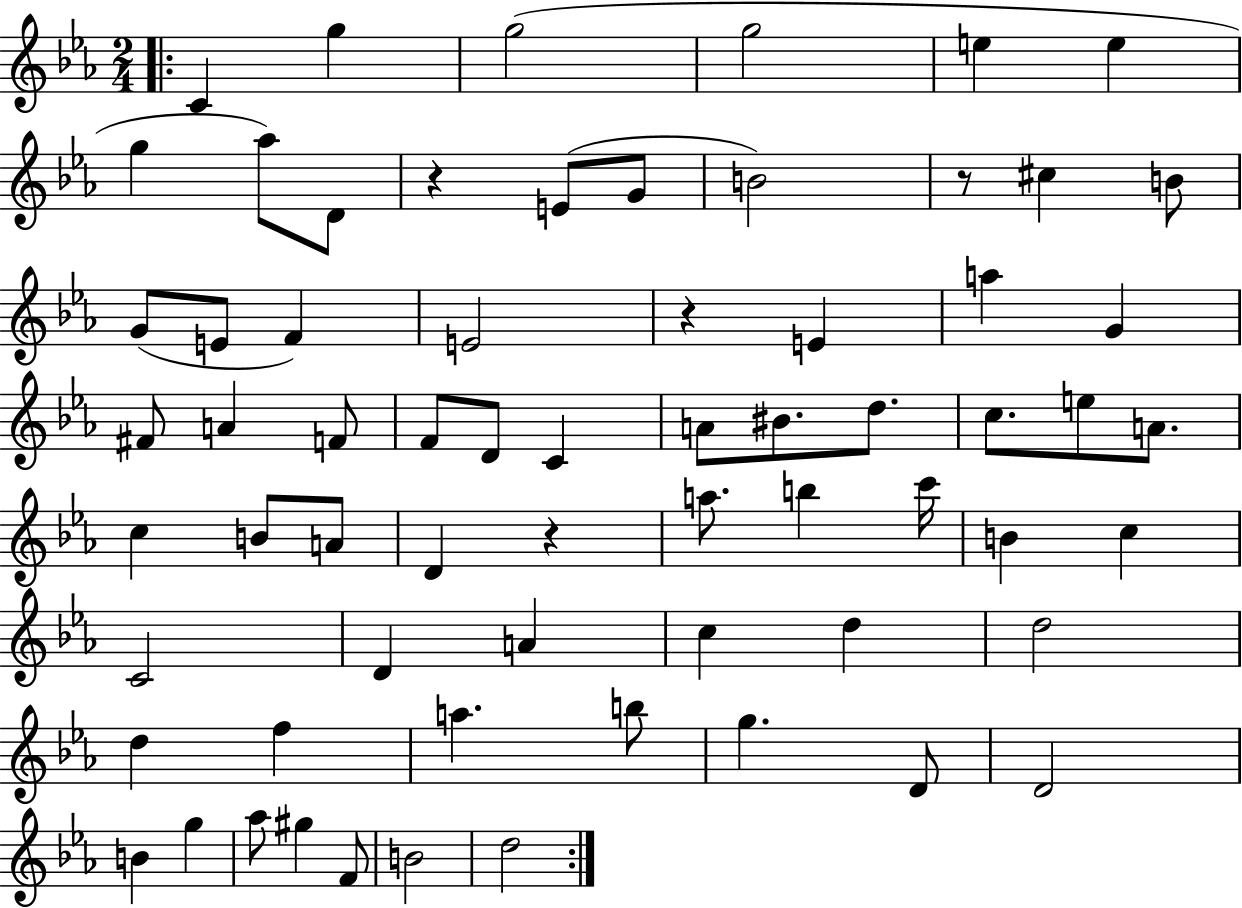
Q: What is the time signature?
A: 2/4